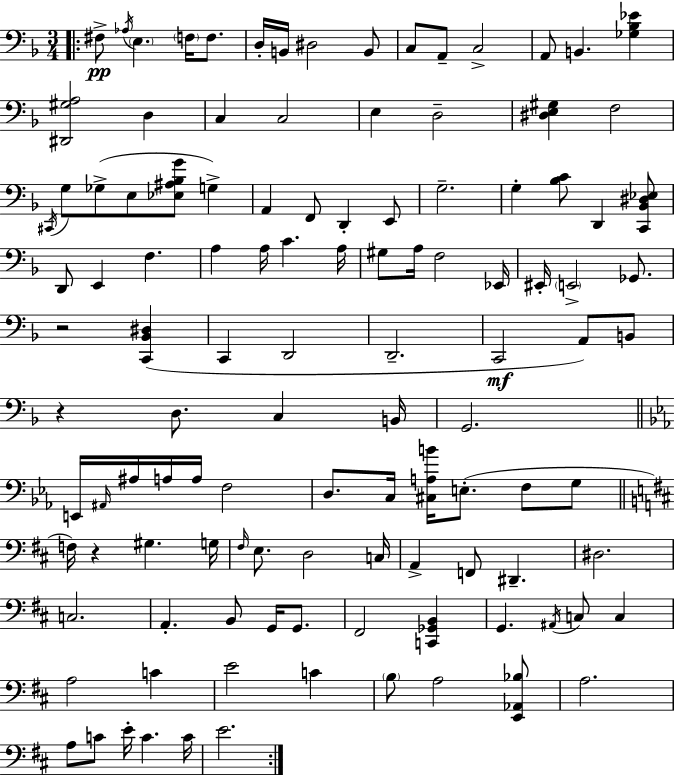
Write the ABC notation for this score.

X:1
T:
M:3/4
L:1/8
K:F clef=bass
|: !pp!!accent!^F, {/_A,/2} E,3 =F,/2 =F,3/2 | .D,/2 =B,,/2 ^D,4 =B,, | C, !tenuto!A,, !accent!C,4 | A,, =B,,3 [_G,_B,_E]2 |
[^D,,^G,A,]4 =D,2 | C,2 C,4 | E,2 !tenuto!D,4 | [^D,E,^G,]2 F,4 |
{/^C,,/2} G, (!accent!_G, E, [_E,^A,B,=G] !accent!=G,2) | A,,2 F,, .D,,2 E,, | !tenuto!G,6 | .G,2 [B,C] D,,2 [C,,B,,^D,_E,] |
D,, E,,2 F,3 | A,2 A,/2 C3 A,/2 | ^G, A,/2 F,4 _E,,/2 | .^E,,/2 !accent!=E,,4 _G,,3/2 |
z4 ([C,,B,,^D,]2 | C,,2 D,,4 | !tenuto!D,,6 | !mf!C,,4 A,,) =B,, |
z2 D,3/2 C,2 =B,,/2 | G,,6 ||
K:Eb clef=bass
=E,,/2 {^A,,/2} ^A,/2 =A,/2 =A,/2 F,4 | D,3/2 C,/2 [^C,=A,=B]/2 (.=E,3/2 F, G, ||
K:Bm clef=bass
=F,/2) z2 ^G,3 =G,/2 | {F,/2} E,3/2 D,4 =C,/2 | !accent!A,,2 =F,, !tenuto!^D,,3 | ^D,6 |
=C,6 | .A,,3 B,, G,,/2 G,,3/2 | F,,4 [=C,,_G,,B,,]2 | G,,3 {/^A,,/2} =C, =C,2 |
A,4 =C2 | E4 =C2 | B, A,4 [E,,_A,,_B,] | A,6 |
A, =C .E/2 =C3 =C/2 | E6 :|